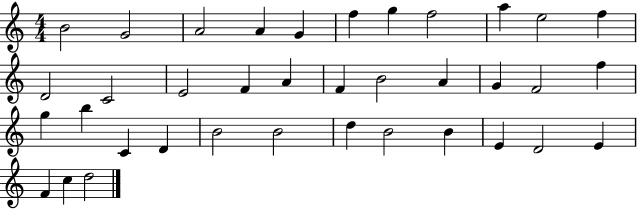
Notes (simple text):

B4/h G4/h A4/h A4/q G4/q F5/q G5/q F5/h A5/q E5/h F5/q D4/h C4/h E4/h F4/q A4/q F4/q B4/h A4/q G4/q F4/h F5/q G5/q B5/q C4/q D4/q B4/h B4/h D5/q B4/h B4/q E4/q D4/h E4/q F4/q C5/q D5/h